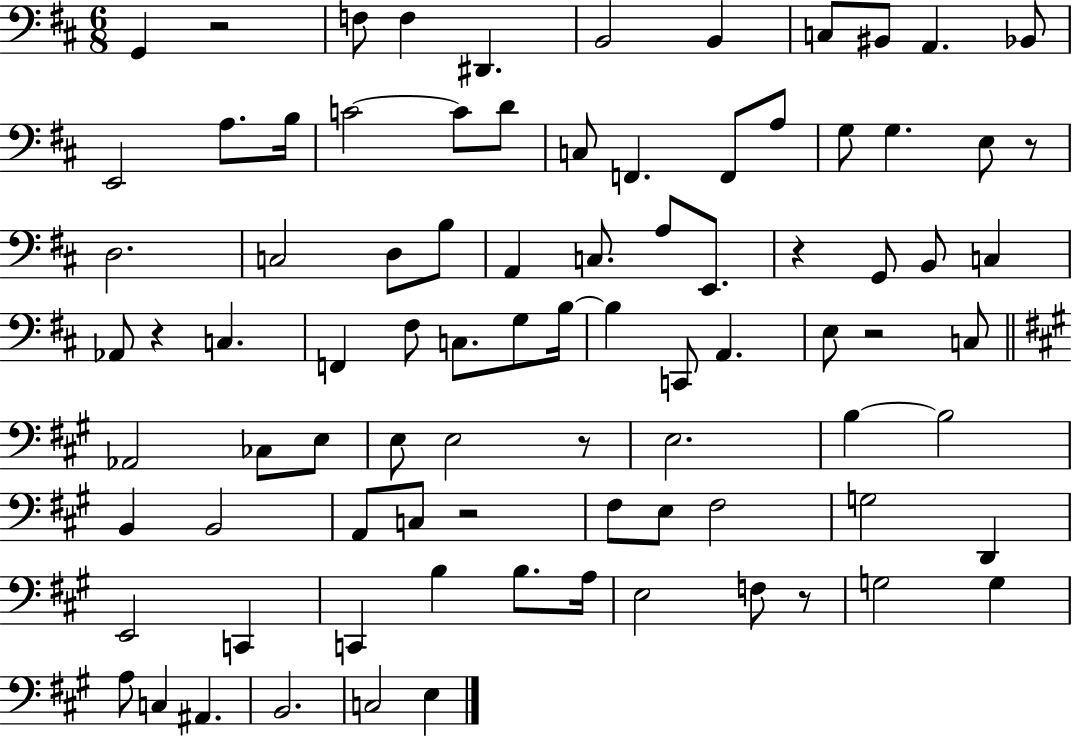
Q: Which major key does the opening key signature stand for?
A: D major